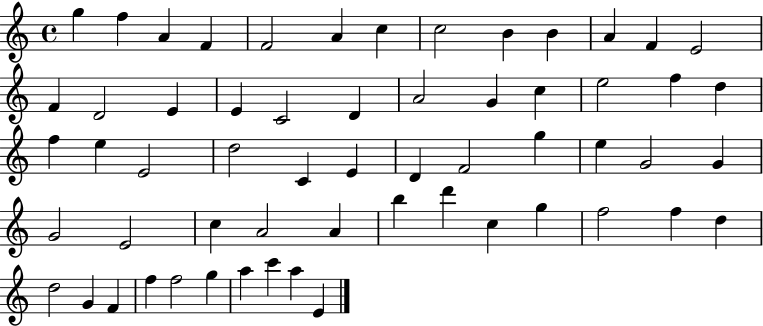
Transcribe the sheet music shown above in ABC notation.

X:1
T:
M:C
L:1/8
K:C
g2 f2 A2 F2 | F4 A2 c2 | c4 B2 B2 | A2 F2 E4 |
F2 D4 E2 | E2 C4 D2 | A4 G2 c2 | e4 f2 d2 |
f2 e2 E4 | d4 C2 E2 | D2 F4 g2 | e2 G4 G2 |
G4 E4 | c2 A4 A2 | b2 d'2 c2 g2 | f4 f2 d2 |
d4 G2 F2 | f2 f4 g2 | a2 c'2 a2 E2 |]